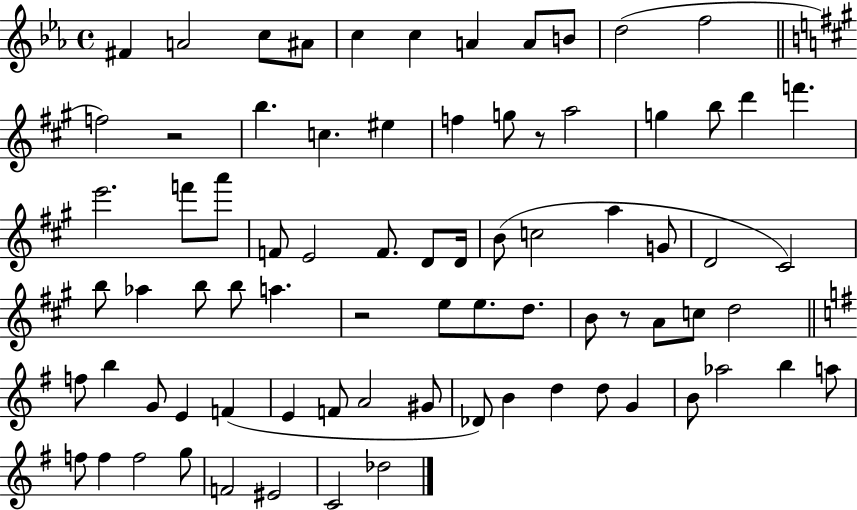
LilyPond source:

{
  \clef treble
  \time 4/4
  \defaultTimeSignature
  \key ees \major
  fis'4 a'2 c''8 ais'8 | c''4 c''4 a'4 a'8 b'8 | d''2( f''2 | \bar "||" \break \key a \major f''2) r2 | b''4. c''4. eis''4 | f''4 g''8 r8 a''2 | g''4 b''8 d'''4 f'''4. | \break e'''2. f'''8 a'''8 | f'8 e'2 f'8. d'8 d'16 | b'8( c''2 a''4 g'8 | d'2 cis'2) | \break b''8 aes''4 b''8 b''8 a''4. | r2 e''8 e''8. d''8. | b'8 r8 a'8 c''8 d''2 | \bar "||" \break \key e \minor f''8 b''4 g'8 e'4 f'4( | e'4 f'8 a'2 gis'8 | des'8) b'4 d''4 d''8 g'4 | b'8 aes''2 b''4 a''8 | \break f''8 f''4 f''2 g''8 | f'2 eis'2 | c'2 des''2 | \bar "|."
}